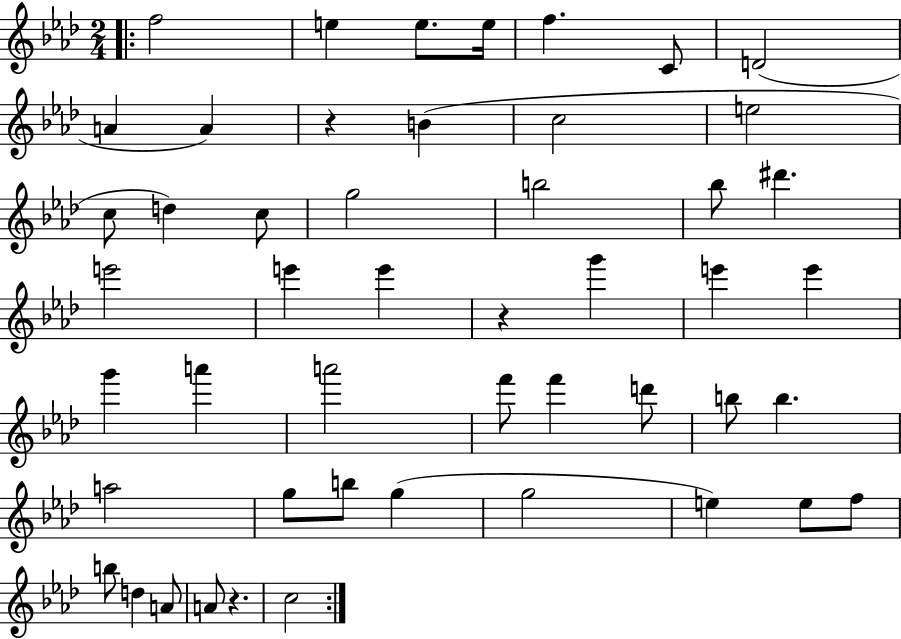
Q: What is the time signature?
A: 2/4